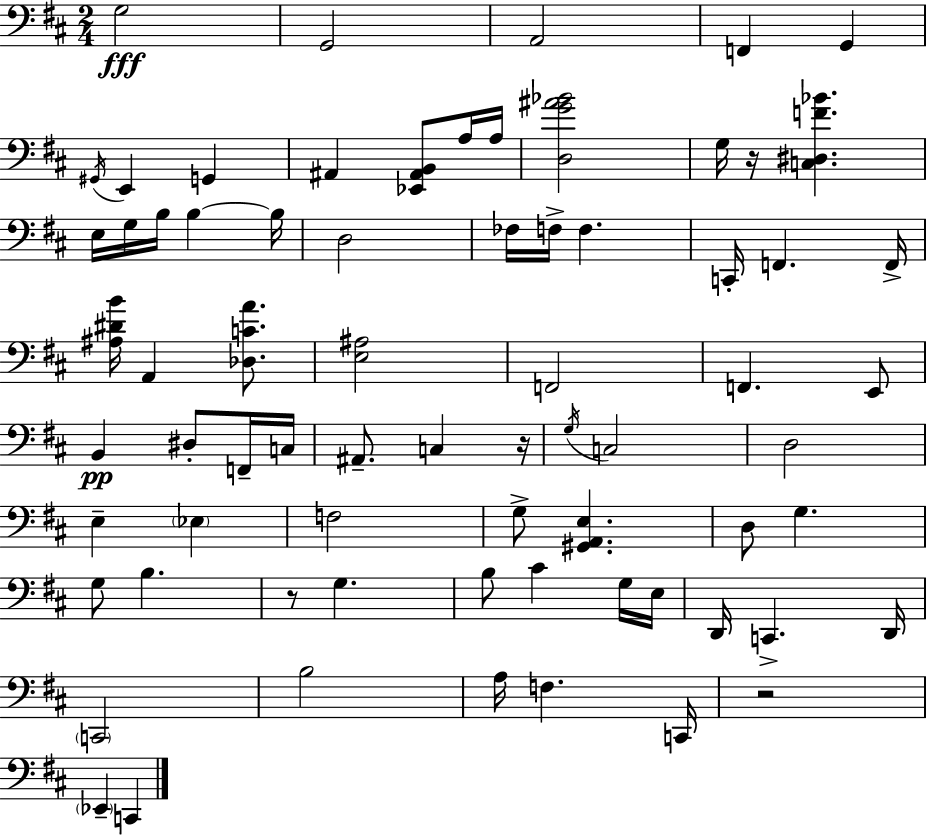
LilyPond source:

{
  \clef bass
  \numericTimeSignature
  \time 2/4
  \key d \major
  g2\fff | g,2 | a,2 | f,4 g,4 | \break \acciaccatura { gis,16 } e,4 g,4 | ais,4 <ees, ais, b,>8 a16 a16 | <d g' ais' bes'>2 | g16 r16 <c dis f' bes'>4. | \break e16 g16 b16 b4~ b16 | d2 | fes16 f16-> f4. | c,16-. f,4. f,16-> | \break <ais dis' b'>16 a,4 <des c' a'>8. | <e ais>2 | f,2 | f,4. e,8 | \break b,4\pp dis8-. f,16-- c16 | ais,8.-- c4 r16 | \acciaccatura { g16 } c2 | d2 | \break e4-- \parenthesize ees4 | f2 | g8-> <gis, a, e>4. | d8 g4. | \break g8 b4. | r8 g4. | b8 cis'4 g16 e16 | d,16 c,4.-> d,16 | \break \parenthesize c,2 | b2 | a16 f4. c,16 | r2 | \break \parenthesize ees,4-- c,4 | \bar "|."
}